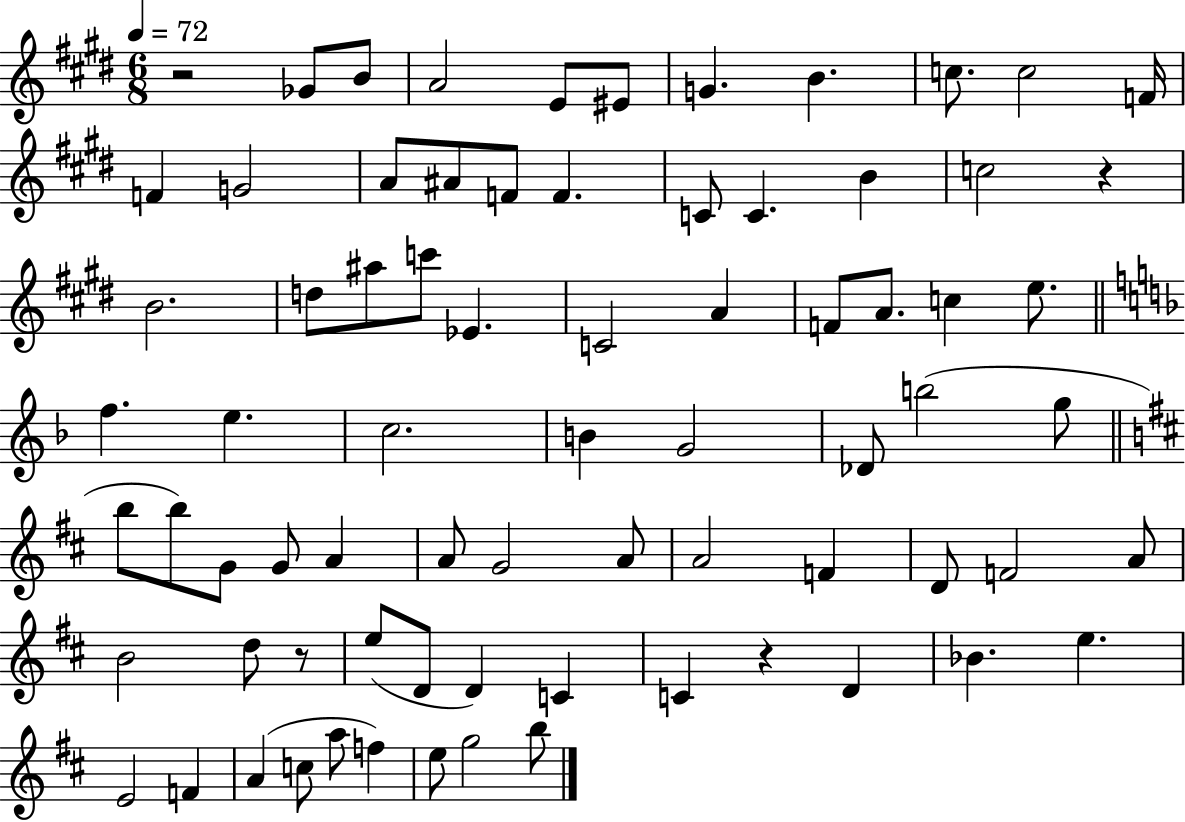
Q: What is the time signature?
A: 6/8